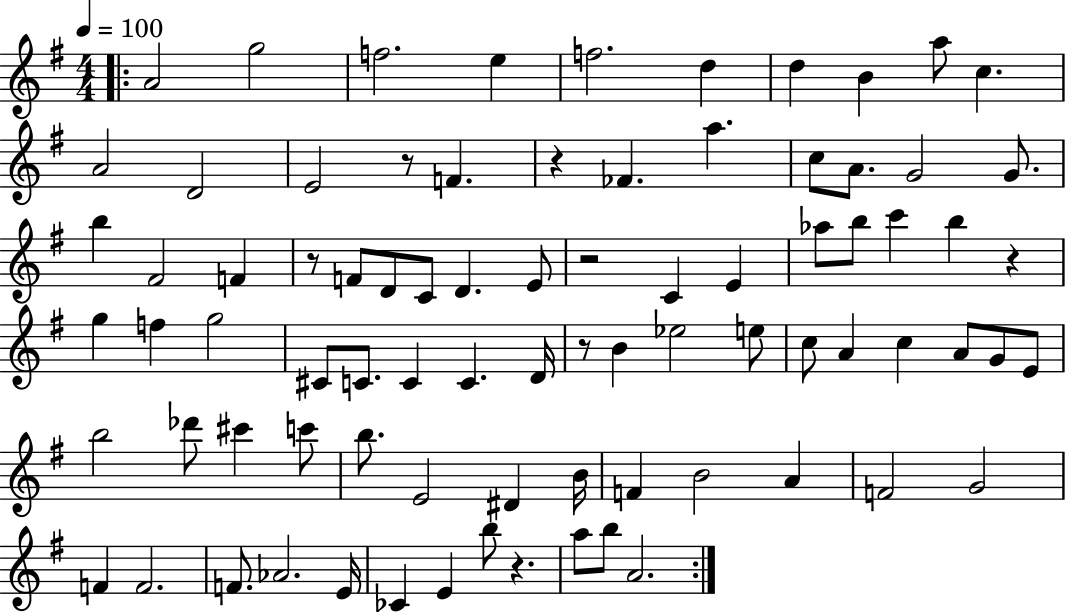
{
  \clef treble
  \numericTimeSignature
  \time 4/4
  \key g \major
  \tempo 4 = 100
  \repeat volta 2 { \bar ".|:" a'2 g''2 | f''2. e''4 | f''2. d''4 | d''4 b'4 a''8 c''4. | \break a'2 d'2 | e'2 r8 f'4. | r4 fes'4. a''4. | c''8 a'8. g'2 g'8. | \break b''4 fis'2 f'4 | r8 f'8 d'8 c'8 d'4. e'8 | r2 c'4 e'4 | aes''8 b''8 c'''4 b''4 r4 | \break g''4 f''4 g''2 | cis'8 c'8. c'4 c'4. d'16 | r8 b'4 ees''2 e''8 | c''8 a'4 c''4 a'8 g'8 e'8 | \break b''2 des'''8 cis'''4 c'''8 | b''8. e'2 dis'4 b'16 | f'4 b'2 a'4 | f'2 g'2 | \break f'4 f'2. | f'8. aes'2. e'16 | ces'4 e'4 b''8 r4. | a''8 b''8 a'2. | \break }
}